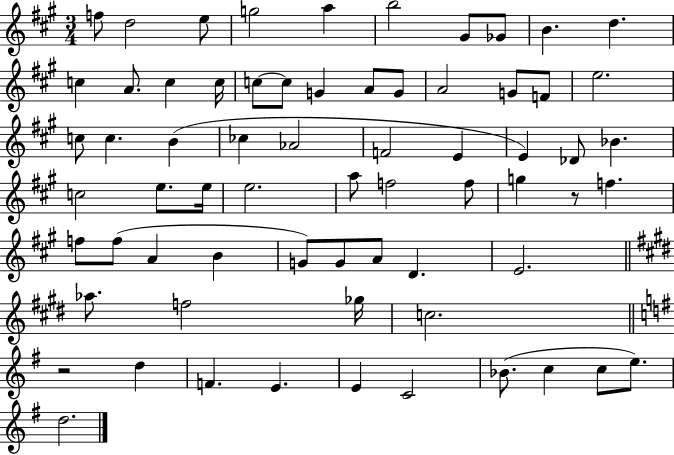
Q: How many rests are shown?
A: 2